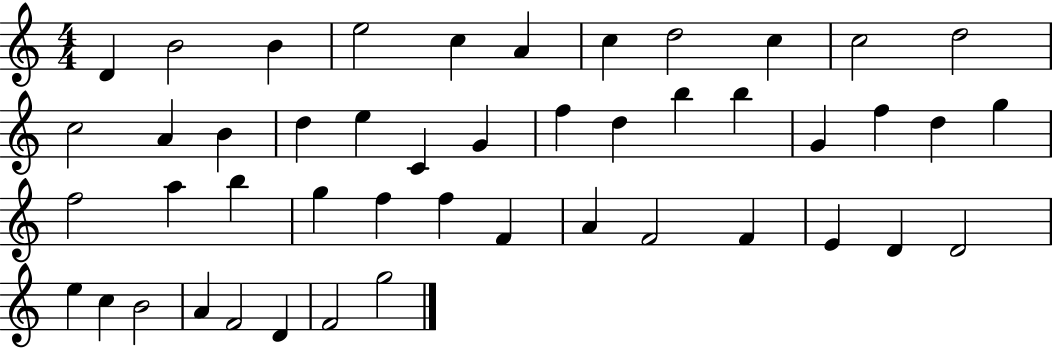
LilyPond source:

{
  \clef treble
  \numericTimeSignature
  \time 4/4
  \key c \major
  d'4 b'2 b'4 | e''2 c''4 a'4 | c''4 d''2 c''4 | c''2 d''2 | \break c''2 a'4 b'4 | d''4 e''4 c'4 g'4 | f''4 d''4 b''4 b''4 | g'4 f''4 d''4 g''4 | \break f''2 a''4 b''4 | g''4 f''4 f''4 f'4 | a'4 f'2 f'4 | e'4 d'4 d'2 | \break e''4 c''4 b'2 | a'4 f'2 d'4 | f'2 g''2 | \bar "|."
}